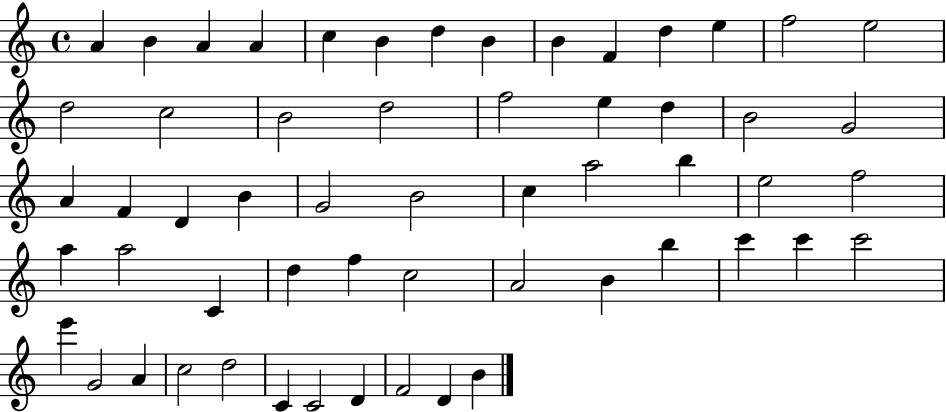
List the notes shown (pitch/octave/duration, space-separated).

A4/q B4/q A4/q A4/q C5/q B4/q D5/q B4/q B4/q F4/q D5/q E5/q F5/h E5/h D5/h C5/h B4/h D5/h F5/h E5/q D5/q B4/h G4/h A4/q F4/q D4/q B4/q G4/h B4/h C5/q A5/h B5/q E5/h F5/h A5/q A5/h C4/q D5/q F5/q C5/h A4/h B4/q B5/q C6/q C6/q C6/h E6/q G4/h A4/q C5/h D5/h C4/q C4/h D4/q F4/h D4/q B4/q